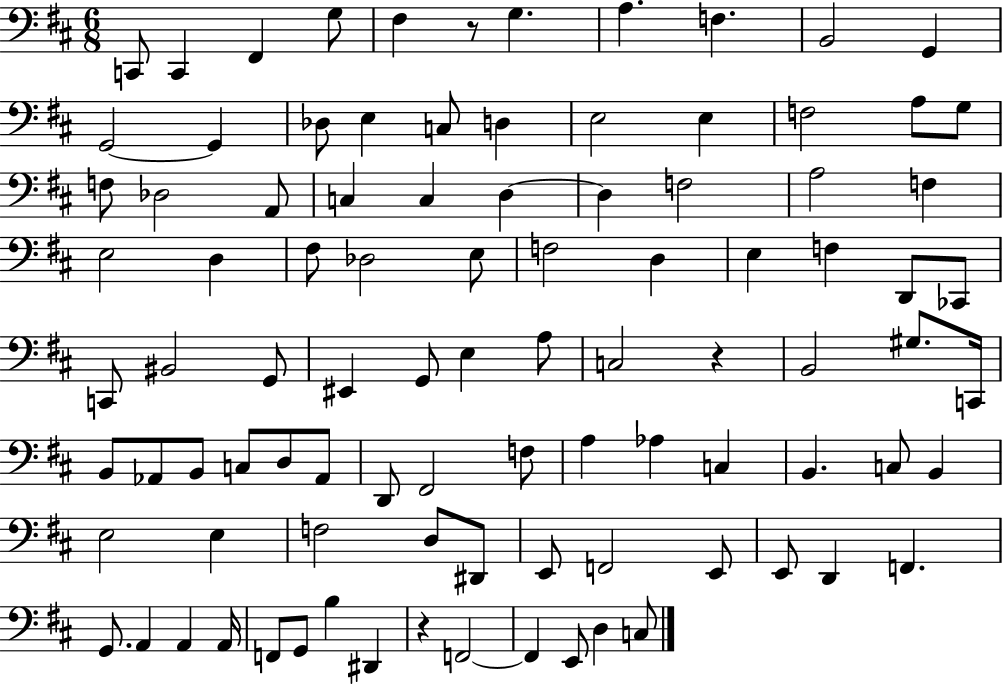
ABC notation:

X:1
T:
M:6/8
L:1/8
K:D clef=bass
=C,, =C,,2 F,,2 G, | F,2 z G,3 | A,3 =F,3 | B,,4 G,,2 |
G,,4- G,,2 | _D, E,2 =C, =D,2 | E,4 E,2 | =F,4 A, G, |
=F, _D,4 A,, | =C,2 =C,2 D,2- | D,2 =F,4 | A,4 =F,2 |
E,4 D,2 | F, _D,4 E, | =F,4 D,2 | E,2 =F,2 D,, _C,, |
=C,, ^B,,4 G,, | ^E,,2 G,, =E,2 A, | =C,4 z2 | B,,4 ^G,3/2 =C,,/2 |
B,, _A,, B,, =C, D, _A,, | D,, F,,4 =F, | A,2 _A,2 =C,2 | B,,3 =C, B,,2 |
E,4 E,2 | =F,4 D, ^D,, | E,, =F,,4 E,, | E,, D,,2 =F,,3 |
G,,3/2 A,,2 A,,2 A,,/2 | =F,, G,, B,2 ^D,,2 | z2 =F,,4- | =F,,2 E,, D,2 =C, |]